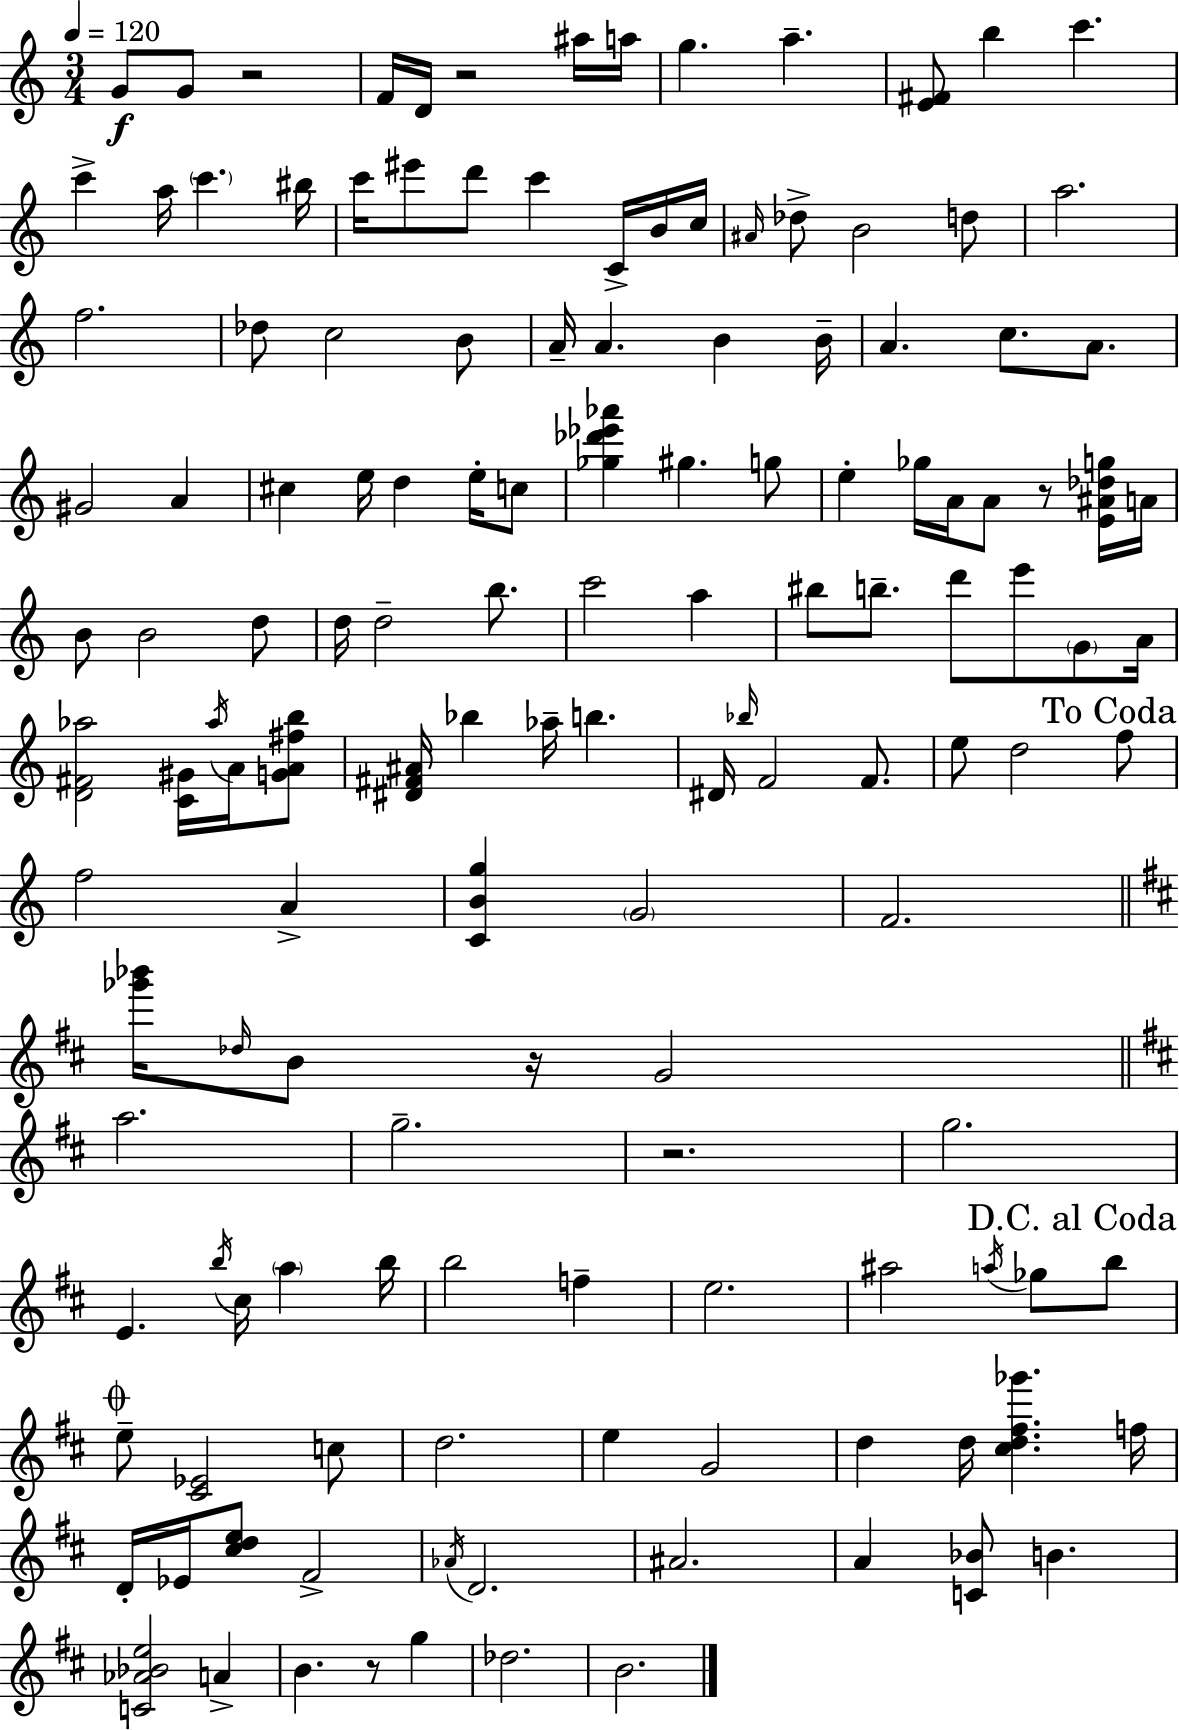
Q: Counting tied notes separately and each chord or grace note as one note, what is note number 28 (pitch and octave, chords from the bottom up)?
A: F5